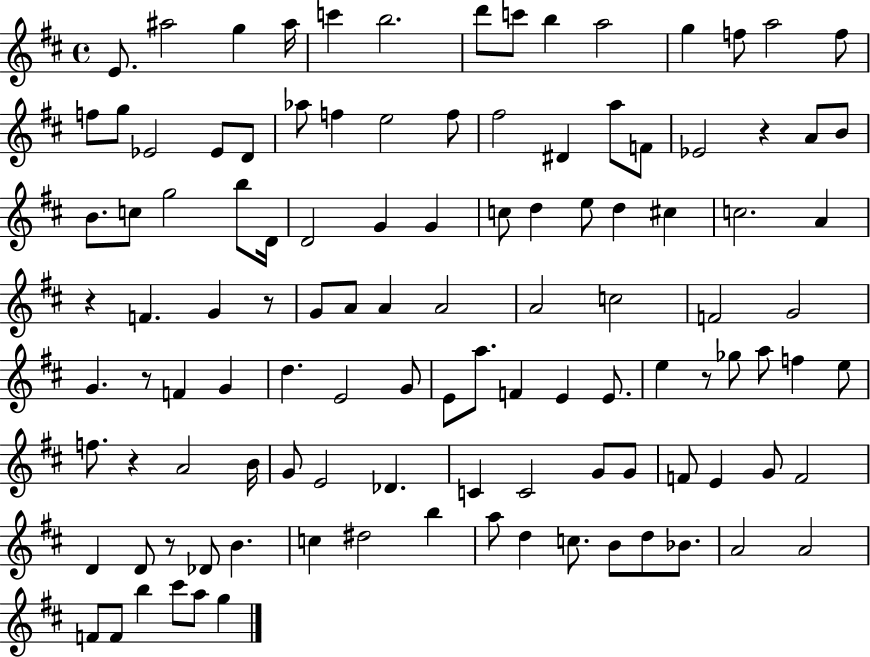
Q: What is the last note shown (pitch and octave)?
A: G5